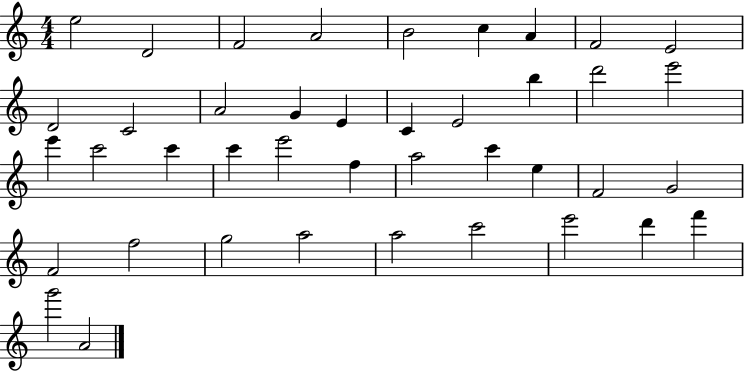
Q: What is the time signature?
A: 4/4